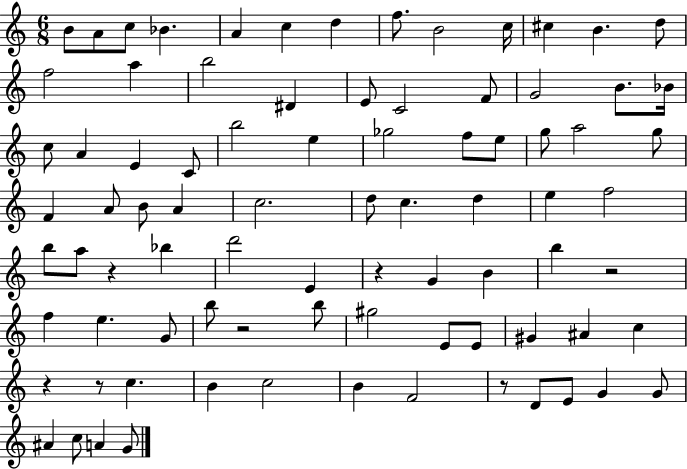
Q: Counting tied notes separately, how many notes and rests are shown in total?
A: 84